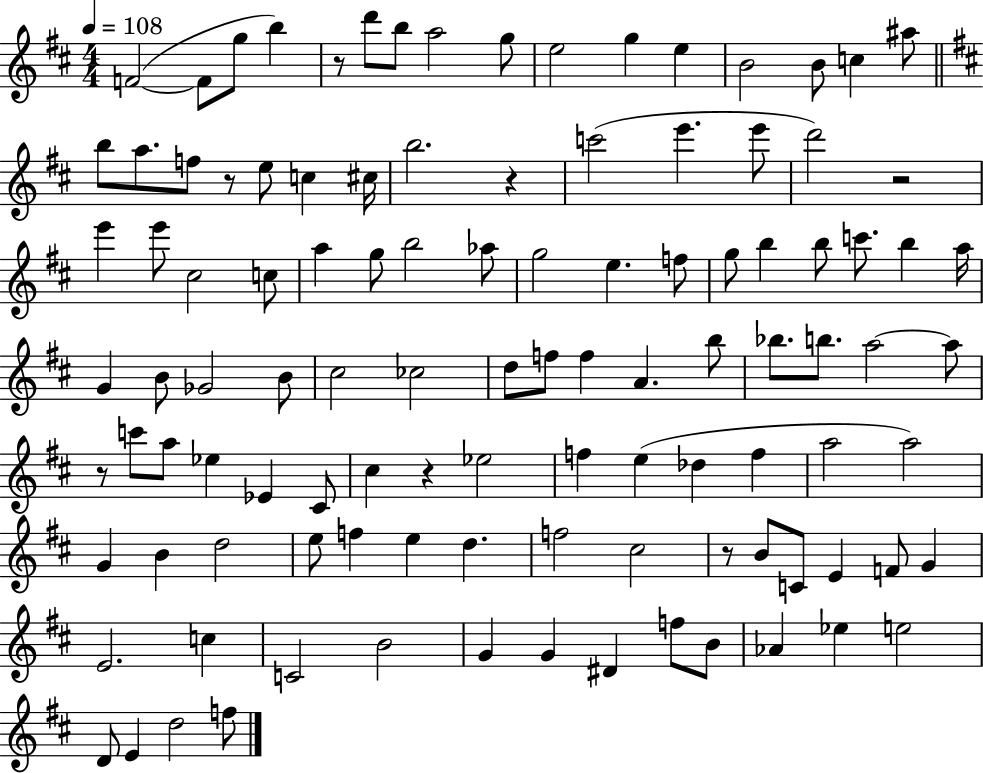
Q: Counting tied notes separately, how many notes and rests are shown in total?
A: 108